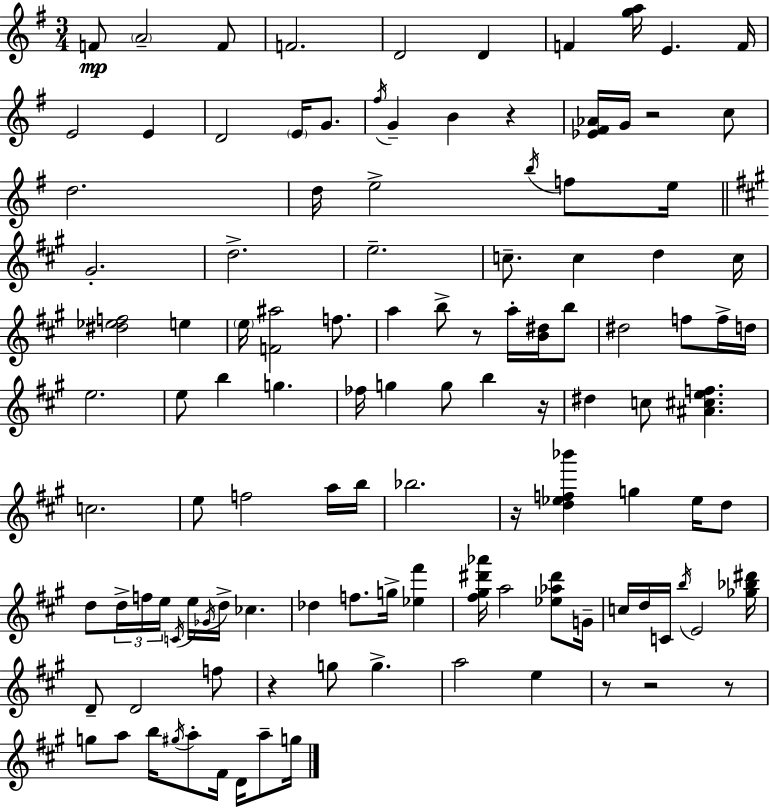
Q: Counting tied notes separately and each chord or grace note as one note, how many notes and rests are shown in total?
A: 117